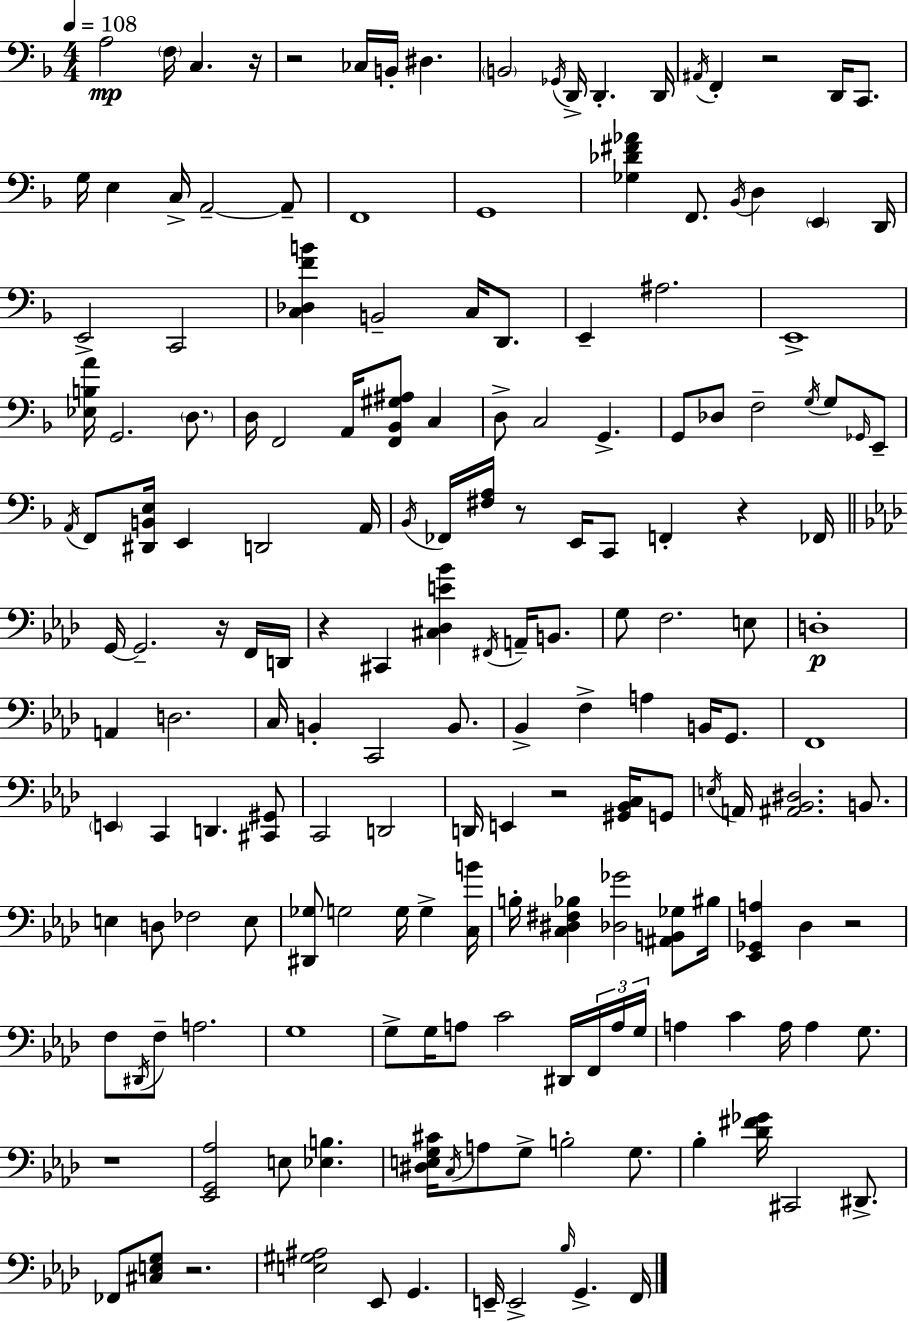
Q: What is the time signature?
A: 4/4